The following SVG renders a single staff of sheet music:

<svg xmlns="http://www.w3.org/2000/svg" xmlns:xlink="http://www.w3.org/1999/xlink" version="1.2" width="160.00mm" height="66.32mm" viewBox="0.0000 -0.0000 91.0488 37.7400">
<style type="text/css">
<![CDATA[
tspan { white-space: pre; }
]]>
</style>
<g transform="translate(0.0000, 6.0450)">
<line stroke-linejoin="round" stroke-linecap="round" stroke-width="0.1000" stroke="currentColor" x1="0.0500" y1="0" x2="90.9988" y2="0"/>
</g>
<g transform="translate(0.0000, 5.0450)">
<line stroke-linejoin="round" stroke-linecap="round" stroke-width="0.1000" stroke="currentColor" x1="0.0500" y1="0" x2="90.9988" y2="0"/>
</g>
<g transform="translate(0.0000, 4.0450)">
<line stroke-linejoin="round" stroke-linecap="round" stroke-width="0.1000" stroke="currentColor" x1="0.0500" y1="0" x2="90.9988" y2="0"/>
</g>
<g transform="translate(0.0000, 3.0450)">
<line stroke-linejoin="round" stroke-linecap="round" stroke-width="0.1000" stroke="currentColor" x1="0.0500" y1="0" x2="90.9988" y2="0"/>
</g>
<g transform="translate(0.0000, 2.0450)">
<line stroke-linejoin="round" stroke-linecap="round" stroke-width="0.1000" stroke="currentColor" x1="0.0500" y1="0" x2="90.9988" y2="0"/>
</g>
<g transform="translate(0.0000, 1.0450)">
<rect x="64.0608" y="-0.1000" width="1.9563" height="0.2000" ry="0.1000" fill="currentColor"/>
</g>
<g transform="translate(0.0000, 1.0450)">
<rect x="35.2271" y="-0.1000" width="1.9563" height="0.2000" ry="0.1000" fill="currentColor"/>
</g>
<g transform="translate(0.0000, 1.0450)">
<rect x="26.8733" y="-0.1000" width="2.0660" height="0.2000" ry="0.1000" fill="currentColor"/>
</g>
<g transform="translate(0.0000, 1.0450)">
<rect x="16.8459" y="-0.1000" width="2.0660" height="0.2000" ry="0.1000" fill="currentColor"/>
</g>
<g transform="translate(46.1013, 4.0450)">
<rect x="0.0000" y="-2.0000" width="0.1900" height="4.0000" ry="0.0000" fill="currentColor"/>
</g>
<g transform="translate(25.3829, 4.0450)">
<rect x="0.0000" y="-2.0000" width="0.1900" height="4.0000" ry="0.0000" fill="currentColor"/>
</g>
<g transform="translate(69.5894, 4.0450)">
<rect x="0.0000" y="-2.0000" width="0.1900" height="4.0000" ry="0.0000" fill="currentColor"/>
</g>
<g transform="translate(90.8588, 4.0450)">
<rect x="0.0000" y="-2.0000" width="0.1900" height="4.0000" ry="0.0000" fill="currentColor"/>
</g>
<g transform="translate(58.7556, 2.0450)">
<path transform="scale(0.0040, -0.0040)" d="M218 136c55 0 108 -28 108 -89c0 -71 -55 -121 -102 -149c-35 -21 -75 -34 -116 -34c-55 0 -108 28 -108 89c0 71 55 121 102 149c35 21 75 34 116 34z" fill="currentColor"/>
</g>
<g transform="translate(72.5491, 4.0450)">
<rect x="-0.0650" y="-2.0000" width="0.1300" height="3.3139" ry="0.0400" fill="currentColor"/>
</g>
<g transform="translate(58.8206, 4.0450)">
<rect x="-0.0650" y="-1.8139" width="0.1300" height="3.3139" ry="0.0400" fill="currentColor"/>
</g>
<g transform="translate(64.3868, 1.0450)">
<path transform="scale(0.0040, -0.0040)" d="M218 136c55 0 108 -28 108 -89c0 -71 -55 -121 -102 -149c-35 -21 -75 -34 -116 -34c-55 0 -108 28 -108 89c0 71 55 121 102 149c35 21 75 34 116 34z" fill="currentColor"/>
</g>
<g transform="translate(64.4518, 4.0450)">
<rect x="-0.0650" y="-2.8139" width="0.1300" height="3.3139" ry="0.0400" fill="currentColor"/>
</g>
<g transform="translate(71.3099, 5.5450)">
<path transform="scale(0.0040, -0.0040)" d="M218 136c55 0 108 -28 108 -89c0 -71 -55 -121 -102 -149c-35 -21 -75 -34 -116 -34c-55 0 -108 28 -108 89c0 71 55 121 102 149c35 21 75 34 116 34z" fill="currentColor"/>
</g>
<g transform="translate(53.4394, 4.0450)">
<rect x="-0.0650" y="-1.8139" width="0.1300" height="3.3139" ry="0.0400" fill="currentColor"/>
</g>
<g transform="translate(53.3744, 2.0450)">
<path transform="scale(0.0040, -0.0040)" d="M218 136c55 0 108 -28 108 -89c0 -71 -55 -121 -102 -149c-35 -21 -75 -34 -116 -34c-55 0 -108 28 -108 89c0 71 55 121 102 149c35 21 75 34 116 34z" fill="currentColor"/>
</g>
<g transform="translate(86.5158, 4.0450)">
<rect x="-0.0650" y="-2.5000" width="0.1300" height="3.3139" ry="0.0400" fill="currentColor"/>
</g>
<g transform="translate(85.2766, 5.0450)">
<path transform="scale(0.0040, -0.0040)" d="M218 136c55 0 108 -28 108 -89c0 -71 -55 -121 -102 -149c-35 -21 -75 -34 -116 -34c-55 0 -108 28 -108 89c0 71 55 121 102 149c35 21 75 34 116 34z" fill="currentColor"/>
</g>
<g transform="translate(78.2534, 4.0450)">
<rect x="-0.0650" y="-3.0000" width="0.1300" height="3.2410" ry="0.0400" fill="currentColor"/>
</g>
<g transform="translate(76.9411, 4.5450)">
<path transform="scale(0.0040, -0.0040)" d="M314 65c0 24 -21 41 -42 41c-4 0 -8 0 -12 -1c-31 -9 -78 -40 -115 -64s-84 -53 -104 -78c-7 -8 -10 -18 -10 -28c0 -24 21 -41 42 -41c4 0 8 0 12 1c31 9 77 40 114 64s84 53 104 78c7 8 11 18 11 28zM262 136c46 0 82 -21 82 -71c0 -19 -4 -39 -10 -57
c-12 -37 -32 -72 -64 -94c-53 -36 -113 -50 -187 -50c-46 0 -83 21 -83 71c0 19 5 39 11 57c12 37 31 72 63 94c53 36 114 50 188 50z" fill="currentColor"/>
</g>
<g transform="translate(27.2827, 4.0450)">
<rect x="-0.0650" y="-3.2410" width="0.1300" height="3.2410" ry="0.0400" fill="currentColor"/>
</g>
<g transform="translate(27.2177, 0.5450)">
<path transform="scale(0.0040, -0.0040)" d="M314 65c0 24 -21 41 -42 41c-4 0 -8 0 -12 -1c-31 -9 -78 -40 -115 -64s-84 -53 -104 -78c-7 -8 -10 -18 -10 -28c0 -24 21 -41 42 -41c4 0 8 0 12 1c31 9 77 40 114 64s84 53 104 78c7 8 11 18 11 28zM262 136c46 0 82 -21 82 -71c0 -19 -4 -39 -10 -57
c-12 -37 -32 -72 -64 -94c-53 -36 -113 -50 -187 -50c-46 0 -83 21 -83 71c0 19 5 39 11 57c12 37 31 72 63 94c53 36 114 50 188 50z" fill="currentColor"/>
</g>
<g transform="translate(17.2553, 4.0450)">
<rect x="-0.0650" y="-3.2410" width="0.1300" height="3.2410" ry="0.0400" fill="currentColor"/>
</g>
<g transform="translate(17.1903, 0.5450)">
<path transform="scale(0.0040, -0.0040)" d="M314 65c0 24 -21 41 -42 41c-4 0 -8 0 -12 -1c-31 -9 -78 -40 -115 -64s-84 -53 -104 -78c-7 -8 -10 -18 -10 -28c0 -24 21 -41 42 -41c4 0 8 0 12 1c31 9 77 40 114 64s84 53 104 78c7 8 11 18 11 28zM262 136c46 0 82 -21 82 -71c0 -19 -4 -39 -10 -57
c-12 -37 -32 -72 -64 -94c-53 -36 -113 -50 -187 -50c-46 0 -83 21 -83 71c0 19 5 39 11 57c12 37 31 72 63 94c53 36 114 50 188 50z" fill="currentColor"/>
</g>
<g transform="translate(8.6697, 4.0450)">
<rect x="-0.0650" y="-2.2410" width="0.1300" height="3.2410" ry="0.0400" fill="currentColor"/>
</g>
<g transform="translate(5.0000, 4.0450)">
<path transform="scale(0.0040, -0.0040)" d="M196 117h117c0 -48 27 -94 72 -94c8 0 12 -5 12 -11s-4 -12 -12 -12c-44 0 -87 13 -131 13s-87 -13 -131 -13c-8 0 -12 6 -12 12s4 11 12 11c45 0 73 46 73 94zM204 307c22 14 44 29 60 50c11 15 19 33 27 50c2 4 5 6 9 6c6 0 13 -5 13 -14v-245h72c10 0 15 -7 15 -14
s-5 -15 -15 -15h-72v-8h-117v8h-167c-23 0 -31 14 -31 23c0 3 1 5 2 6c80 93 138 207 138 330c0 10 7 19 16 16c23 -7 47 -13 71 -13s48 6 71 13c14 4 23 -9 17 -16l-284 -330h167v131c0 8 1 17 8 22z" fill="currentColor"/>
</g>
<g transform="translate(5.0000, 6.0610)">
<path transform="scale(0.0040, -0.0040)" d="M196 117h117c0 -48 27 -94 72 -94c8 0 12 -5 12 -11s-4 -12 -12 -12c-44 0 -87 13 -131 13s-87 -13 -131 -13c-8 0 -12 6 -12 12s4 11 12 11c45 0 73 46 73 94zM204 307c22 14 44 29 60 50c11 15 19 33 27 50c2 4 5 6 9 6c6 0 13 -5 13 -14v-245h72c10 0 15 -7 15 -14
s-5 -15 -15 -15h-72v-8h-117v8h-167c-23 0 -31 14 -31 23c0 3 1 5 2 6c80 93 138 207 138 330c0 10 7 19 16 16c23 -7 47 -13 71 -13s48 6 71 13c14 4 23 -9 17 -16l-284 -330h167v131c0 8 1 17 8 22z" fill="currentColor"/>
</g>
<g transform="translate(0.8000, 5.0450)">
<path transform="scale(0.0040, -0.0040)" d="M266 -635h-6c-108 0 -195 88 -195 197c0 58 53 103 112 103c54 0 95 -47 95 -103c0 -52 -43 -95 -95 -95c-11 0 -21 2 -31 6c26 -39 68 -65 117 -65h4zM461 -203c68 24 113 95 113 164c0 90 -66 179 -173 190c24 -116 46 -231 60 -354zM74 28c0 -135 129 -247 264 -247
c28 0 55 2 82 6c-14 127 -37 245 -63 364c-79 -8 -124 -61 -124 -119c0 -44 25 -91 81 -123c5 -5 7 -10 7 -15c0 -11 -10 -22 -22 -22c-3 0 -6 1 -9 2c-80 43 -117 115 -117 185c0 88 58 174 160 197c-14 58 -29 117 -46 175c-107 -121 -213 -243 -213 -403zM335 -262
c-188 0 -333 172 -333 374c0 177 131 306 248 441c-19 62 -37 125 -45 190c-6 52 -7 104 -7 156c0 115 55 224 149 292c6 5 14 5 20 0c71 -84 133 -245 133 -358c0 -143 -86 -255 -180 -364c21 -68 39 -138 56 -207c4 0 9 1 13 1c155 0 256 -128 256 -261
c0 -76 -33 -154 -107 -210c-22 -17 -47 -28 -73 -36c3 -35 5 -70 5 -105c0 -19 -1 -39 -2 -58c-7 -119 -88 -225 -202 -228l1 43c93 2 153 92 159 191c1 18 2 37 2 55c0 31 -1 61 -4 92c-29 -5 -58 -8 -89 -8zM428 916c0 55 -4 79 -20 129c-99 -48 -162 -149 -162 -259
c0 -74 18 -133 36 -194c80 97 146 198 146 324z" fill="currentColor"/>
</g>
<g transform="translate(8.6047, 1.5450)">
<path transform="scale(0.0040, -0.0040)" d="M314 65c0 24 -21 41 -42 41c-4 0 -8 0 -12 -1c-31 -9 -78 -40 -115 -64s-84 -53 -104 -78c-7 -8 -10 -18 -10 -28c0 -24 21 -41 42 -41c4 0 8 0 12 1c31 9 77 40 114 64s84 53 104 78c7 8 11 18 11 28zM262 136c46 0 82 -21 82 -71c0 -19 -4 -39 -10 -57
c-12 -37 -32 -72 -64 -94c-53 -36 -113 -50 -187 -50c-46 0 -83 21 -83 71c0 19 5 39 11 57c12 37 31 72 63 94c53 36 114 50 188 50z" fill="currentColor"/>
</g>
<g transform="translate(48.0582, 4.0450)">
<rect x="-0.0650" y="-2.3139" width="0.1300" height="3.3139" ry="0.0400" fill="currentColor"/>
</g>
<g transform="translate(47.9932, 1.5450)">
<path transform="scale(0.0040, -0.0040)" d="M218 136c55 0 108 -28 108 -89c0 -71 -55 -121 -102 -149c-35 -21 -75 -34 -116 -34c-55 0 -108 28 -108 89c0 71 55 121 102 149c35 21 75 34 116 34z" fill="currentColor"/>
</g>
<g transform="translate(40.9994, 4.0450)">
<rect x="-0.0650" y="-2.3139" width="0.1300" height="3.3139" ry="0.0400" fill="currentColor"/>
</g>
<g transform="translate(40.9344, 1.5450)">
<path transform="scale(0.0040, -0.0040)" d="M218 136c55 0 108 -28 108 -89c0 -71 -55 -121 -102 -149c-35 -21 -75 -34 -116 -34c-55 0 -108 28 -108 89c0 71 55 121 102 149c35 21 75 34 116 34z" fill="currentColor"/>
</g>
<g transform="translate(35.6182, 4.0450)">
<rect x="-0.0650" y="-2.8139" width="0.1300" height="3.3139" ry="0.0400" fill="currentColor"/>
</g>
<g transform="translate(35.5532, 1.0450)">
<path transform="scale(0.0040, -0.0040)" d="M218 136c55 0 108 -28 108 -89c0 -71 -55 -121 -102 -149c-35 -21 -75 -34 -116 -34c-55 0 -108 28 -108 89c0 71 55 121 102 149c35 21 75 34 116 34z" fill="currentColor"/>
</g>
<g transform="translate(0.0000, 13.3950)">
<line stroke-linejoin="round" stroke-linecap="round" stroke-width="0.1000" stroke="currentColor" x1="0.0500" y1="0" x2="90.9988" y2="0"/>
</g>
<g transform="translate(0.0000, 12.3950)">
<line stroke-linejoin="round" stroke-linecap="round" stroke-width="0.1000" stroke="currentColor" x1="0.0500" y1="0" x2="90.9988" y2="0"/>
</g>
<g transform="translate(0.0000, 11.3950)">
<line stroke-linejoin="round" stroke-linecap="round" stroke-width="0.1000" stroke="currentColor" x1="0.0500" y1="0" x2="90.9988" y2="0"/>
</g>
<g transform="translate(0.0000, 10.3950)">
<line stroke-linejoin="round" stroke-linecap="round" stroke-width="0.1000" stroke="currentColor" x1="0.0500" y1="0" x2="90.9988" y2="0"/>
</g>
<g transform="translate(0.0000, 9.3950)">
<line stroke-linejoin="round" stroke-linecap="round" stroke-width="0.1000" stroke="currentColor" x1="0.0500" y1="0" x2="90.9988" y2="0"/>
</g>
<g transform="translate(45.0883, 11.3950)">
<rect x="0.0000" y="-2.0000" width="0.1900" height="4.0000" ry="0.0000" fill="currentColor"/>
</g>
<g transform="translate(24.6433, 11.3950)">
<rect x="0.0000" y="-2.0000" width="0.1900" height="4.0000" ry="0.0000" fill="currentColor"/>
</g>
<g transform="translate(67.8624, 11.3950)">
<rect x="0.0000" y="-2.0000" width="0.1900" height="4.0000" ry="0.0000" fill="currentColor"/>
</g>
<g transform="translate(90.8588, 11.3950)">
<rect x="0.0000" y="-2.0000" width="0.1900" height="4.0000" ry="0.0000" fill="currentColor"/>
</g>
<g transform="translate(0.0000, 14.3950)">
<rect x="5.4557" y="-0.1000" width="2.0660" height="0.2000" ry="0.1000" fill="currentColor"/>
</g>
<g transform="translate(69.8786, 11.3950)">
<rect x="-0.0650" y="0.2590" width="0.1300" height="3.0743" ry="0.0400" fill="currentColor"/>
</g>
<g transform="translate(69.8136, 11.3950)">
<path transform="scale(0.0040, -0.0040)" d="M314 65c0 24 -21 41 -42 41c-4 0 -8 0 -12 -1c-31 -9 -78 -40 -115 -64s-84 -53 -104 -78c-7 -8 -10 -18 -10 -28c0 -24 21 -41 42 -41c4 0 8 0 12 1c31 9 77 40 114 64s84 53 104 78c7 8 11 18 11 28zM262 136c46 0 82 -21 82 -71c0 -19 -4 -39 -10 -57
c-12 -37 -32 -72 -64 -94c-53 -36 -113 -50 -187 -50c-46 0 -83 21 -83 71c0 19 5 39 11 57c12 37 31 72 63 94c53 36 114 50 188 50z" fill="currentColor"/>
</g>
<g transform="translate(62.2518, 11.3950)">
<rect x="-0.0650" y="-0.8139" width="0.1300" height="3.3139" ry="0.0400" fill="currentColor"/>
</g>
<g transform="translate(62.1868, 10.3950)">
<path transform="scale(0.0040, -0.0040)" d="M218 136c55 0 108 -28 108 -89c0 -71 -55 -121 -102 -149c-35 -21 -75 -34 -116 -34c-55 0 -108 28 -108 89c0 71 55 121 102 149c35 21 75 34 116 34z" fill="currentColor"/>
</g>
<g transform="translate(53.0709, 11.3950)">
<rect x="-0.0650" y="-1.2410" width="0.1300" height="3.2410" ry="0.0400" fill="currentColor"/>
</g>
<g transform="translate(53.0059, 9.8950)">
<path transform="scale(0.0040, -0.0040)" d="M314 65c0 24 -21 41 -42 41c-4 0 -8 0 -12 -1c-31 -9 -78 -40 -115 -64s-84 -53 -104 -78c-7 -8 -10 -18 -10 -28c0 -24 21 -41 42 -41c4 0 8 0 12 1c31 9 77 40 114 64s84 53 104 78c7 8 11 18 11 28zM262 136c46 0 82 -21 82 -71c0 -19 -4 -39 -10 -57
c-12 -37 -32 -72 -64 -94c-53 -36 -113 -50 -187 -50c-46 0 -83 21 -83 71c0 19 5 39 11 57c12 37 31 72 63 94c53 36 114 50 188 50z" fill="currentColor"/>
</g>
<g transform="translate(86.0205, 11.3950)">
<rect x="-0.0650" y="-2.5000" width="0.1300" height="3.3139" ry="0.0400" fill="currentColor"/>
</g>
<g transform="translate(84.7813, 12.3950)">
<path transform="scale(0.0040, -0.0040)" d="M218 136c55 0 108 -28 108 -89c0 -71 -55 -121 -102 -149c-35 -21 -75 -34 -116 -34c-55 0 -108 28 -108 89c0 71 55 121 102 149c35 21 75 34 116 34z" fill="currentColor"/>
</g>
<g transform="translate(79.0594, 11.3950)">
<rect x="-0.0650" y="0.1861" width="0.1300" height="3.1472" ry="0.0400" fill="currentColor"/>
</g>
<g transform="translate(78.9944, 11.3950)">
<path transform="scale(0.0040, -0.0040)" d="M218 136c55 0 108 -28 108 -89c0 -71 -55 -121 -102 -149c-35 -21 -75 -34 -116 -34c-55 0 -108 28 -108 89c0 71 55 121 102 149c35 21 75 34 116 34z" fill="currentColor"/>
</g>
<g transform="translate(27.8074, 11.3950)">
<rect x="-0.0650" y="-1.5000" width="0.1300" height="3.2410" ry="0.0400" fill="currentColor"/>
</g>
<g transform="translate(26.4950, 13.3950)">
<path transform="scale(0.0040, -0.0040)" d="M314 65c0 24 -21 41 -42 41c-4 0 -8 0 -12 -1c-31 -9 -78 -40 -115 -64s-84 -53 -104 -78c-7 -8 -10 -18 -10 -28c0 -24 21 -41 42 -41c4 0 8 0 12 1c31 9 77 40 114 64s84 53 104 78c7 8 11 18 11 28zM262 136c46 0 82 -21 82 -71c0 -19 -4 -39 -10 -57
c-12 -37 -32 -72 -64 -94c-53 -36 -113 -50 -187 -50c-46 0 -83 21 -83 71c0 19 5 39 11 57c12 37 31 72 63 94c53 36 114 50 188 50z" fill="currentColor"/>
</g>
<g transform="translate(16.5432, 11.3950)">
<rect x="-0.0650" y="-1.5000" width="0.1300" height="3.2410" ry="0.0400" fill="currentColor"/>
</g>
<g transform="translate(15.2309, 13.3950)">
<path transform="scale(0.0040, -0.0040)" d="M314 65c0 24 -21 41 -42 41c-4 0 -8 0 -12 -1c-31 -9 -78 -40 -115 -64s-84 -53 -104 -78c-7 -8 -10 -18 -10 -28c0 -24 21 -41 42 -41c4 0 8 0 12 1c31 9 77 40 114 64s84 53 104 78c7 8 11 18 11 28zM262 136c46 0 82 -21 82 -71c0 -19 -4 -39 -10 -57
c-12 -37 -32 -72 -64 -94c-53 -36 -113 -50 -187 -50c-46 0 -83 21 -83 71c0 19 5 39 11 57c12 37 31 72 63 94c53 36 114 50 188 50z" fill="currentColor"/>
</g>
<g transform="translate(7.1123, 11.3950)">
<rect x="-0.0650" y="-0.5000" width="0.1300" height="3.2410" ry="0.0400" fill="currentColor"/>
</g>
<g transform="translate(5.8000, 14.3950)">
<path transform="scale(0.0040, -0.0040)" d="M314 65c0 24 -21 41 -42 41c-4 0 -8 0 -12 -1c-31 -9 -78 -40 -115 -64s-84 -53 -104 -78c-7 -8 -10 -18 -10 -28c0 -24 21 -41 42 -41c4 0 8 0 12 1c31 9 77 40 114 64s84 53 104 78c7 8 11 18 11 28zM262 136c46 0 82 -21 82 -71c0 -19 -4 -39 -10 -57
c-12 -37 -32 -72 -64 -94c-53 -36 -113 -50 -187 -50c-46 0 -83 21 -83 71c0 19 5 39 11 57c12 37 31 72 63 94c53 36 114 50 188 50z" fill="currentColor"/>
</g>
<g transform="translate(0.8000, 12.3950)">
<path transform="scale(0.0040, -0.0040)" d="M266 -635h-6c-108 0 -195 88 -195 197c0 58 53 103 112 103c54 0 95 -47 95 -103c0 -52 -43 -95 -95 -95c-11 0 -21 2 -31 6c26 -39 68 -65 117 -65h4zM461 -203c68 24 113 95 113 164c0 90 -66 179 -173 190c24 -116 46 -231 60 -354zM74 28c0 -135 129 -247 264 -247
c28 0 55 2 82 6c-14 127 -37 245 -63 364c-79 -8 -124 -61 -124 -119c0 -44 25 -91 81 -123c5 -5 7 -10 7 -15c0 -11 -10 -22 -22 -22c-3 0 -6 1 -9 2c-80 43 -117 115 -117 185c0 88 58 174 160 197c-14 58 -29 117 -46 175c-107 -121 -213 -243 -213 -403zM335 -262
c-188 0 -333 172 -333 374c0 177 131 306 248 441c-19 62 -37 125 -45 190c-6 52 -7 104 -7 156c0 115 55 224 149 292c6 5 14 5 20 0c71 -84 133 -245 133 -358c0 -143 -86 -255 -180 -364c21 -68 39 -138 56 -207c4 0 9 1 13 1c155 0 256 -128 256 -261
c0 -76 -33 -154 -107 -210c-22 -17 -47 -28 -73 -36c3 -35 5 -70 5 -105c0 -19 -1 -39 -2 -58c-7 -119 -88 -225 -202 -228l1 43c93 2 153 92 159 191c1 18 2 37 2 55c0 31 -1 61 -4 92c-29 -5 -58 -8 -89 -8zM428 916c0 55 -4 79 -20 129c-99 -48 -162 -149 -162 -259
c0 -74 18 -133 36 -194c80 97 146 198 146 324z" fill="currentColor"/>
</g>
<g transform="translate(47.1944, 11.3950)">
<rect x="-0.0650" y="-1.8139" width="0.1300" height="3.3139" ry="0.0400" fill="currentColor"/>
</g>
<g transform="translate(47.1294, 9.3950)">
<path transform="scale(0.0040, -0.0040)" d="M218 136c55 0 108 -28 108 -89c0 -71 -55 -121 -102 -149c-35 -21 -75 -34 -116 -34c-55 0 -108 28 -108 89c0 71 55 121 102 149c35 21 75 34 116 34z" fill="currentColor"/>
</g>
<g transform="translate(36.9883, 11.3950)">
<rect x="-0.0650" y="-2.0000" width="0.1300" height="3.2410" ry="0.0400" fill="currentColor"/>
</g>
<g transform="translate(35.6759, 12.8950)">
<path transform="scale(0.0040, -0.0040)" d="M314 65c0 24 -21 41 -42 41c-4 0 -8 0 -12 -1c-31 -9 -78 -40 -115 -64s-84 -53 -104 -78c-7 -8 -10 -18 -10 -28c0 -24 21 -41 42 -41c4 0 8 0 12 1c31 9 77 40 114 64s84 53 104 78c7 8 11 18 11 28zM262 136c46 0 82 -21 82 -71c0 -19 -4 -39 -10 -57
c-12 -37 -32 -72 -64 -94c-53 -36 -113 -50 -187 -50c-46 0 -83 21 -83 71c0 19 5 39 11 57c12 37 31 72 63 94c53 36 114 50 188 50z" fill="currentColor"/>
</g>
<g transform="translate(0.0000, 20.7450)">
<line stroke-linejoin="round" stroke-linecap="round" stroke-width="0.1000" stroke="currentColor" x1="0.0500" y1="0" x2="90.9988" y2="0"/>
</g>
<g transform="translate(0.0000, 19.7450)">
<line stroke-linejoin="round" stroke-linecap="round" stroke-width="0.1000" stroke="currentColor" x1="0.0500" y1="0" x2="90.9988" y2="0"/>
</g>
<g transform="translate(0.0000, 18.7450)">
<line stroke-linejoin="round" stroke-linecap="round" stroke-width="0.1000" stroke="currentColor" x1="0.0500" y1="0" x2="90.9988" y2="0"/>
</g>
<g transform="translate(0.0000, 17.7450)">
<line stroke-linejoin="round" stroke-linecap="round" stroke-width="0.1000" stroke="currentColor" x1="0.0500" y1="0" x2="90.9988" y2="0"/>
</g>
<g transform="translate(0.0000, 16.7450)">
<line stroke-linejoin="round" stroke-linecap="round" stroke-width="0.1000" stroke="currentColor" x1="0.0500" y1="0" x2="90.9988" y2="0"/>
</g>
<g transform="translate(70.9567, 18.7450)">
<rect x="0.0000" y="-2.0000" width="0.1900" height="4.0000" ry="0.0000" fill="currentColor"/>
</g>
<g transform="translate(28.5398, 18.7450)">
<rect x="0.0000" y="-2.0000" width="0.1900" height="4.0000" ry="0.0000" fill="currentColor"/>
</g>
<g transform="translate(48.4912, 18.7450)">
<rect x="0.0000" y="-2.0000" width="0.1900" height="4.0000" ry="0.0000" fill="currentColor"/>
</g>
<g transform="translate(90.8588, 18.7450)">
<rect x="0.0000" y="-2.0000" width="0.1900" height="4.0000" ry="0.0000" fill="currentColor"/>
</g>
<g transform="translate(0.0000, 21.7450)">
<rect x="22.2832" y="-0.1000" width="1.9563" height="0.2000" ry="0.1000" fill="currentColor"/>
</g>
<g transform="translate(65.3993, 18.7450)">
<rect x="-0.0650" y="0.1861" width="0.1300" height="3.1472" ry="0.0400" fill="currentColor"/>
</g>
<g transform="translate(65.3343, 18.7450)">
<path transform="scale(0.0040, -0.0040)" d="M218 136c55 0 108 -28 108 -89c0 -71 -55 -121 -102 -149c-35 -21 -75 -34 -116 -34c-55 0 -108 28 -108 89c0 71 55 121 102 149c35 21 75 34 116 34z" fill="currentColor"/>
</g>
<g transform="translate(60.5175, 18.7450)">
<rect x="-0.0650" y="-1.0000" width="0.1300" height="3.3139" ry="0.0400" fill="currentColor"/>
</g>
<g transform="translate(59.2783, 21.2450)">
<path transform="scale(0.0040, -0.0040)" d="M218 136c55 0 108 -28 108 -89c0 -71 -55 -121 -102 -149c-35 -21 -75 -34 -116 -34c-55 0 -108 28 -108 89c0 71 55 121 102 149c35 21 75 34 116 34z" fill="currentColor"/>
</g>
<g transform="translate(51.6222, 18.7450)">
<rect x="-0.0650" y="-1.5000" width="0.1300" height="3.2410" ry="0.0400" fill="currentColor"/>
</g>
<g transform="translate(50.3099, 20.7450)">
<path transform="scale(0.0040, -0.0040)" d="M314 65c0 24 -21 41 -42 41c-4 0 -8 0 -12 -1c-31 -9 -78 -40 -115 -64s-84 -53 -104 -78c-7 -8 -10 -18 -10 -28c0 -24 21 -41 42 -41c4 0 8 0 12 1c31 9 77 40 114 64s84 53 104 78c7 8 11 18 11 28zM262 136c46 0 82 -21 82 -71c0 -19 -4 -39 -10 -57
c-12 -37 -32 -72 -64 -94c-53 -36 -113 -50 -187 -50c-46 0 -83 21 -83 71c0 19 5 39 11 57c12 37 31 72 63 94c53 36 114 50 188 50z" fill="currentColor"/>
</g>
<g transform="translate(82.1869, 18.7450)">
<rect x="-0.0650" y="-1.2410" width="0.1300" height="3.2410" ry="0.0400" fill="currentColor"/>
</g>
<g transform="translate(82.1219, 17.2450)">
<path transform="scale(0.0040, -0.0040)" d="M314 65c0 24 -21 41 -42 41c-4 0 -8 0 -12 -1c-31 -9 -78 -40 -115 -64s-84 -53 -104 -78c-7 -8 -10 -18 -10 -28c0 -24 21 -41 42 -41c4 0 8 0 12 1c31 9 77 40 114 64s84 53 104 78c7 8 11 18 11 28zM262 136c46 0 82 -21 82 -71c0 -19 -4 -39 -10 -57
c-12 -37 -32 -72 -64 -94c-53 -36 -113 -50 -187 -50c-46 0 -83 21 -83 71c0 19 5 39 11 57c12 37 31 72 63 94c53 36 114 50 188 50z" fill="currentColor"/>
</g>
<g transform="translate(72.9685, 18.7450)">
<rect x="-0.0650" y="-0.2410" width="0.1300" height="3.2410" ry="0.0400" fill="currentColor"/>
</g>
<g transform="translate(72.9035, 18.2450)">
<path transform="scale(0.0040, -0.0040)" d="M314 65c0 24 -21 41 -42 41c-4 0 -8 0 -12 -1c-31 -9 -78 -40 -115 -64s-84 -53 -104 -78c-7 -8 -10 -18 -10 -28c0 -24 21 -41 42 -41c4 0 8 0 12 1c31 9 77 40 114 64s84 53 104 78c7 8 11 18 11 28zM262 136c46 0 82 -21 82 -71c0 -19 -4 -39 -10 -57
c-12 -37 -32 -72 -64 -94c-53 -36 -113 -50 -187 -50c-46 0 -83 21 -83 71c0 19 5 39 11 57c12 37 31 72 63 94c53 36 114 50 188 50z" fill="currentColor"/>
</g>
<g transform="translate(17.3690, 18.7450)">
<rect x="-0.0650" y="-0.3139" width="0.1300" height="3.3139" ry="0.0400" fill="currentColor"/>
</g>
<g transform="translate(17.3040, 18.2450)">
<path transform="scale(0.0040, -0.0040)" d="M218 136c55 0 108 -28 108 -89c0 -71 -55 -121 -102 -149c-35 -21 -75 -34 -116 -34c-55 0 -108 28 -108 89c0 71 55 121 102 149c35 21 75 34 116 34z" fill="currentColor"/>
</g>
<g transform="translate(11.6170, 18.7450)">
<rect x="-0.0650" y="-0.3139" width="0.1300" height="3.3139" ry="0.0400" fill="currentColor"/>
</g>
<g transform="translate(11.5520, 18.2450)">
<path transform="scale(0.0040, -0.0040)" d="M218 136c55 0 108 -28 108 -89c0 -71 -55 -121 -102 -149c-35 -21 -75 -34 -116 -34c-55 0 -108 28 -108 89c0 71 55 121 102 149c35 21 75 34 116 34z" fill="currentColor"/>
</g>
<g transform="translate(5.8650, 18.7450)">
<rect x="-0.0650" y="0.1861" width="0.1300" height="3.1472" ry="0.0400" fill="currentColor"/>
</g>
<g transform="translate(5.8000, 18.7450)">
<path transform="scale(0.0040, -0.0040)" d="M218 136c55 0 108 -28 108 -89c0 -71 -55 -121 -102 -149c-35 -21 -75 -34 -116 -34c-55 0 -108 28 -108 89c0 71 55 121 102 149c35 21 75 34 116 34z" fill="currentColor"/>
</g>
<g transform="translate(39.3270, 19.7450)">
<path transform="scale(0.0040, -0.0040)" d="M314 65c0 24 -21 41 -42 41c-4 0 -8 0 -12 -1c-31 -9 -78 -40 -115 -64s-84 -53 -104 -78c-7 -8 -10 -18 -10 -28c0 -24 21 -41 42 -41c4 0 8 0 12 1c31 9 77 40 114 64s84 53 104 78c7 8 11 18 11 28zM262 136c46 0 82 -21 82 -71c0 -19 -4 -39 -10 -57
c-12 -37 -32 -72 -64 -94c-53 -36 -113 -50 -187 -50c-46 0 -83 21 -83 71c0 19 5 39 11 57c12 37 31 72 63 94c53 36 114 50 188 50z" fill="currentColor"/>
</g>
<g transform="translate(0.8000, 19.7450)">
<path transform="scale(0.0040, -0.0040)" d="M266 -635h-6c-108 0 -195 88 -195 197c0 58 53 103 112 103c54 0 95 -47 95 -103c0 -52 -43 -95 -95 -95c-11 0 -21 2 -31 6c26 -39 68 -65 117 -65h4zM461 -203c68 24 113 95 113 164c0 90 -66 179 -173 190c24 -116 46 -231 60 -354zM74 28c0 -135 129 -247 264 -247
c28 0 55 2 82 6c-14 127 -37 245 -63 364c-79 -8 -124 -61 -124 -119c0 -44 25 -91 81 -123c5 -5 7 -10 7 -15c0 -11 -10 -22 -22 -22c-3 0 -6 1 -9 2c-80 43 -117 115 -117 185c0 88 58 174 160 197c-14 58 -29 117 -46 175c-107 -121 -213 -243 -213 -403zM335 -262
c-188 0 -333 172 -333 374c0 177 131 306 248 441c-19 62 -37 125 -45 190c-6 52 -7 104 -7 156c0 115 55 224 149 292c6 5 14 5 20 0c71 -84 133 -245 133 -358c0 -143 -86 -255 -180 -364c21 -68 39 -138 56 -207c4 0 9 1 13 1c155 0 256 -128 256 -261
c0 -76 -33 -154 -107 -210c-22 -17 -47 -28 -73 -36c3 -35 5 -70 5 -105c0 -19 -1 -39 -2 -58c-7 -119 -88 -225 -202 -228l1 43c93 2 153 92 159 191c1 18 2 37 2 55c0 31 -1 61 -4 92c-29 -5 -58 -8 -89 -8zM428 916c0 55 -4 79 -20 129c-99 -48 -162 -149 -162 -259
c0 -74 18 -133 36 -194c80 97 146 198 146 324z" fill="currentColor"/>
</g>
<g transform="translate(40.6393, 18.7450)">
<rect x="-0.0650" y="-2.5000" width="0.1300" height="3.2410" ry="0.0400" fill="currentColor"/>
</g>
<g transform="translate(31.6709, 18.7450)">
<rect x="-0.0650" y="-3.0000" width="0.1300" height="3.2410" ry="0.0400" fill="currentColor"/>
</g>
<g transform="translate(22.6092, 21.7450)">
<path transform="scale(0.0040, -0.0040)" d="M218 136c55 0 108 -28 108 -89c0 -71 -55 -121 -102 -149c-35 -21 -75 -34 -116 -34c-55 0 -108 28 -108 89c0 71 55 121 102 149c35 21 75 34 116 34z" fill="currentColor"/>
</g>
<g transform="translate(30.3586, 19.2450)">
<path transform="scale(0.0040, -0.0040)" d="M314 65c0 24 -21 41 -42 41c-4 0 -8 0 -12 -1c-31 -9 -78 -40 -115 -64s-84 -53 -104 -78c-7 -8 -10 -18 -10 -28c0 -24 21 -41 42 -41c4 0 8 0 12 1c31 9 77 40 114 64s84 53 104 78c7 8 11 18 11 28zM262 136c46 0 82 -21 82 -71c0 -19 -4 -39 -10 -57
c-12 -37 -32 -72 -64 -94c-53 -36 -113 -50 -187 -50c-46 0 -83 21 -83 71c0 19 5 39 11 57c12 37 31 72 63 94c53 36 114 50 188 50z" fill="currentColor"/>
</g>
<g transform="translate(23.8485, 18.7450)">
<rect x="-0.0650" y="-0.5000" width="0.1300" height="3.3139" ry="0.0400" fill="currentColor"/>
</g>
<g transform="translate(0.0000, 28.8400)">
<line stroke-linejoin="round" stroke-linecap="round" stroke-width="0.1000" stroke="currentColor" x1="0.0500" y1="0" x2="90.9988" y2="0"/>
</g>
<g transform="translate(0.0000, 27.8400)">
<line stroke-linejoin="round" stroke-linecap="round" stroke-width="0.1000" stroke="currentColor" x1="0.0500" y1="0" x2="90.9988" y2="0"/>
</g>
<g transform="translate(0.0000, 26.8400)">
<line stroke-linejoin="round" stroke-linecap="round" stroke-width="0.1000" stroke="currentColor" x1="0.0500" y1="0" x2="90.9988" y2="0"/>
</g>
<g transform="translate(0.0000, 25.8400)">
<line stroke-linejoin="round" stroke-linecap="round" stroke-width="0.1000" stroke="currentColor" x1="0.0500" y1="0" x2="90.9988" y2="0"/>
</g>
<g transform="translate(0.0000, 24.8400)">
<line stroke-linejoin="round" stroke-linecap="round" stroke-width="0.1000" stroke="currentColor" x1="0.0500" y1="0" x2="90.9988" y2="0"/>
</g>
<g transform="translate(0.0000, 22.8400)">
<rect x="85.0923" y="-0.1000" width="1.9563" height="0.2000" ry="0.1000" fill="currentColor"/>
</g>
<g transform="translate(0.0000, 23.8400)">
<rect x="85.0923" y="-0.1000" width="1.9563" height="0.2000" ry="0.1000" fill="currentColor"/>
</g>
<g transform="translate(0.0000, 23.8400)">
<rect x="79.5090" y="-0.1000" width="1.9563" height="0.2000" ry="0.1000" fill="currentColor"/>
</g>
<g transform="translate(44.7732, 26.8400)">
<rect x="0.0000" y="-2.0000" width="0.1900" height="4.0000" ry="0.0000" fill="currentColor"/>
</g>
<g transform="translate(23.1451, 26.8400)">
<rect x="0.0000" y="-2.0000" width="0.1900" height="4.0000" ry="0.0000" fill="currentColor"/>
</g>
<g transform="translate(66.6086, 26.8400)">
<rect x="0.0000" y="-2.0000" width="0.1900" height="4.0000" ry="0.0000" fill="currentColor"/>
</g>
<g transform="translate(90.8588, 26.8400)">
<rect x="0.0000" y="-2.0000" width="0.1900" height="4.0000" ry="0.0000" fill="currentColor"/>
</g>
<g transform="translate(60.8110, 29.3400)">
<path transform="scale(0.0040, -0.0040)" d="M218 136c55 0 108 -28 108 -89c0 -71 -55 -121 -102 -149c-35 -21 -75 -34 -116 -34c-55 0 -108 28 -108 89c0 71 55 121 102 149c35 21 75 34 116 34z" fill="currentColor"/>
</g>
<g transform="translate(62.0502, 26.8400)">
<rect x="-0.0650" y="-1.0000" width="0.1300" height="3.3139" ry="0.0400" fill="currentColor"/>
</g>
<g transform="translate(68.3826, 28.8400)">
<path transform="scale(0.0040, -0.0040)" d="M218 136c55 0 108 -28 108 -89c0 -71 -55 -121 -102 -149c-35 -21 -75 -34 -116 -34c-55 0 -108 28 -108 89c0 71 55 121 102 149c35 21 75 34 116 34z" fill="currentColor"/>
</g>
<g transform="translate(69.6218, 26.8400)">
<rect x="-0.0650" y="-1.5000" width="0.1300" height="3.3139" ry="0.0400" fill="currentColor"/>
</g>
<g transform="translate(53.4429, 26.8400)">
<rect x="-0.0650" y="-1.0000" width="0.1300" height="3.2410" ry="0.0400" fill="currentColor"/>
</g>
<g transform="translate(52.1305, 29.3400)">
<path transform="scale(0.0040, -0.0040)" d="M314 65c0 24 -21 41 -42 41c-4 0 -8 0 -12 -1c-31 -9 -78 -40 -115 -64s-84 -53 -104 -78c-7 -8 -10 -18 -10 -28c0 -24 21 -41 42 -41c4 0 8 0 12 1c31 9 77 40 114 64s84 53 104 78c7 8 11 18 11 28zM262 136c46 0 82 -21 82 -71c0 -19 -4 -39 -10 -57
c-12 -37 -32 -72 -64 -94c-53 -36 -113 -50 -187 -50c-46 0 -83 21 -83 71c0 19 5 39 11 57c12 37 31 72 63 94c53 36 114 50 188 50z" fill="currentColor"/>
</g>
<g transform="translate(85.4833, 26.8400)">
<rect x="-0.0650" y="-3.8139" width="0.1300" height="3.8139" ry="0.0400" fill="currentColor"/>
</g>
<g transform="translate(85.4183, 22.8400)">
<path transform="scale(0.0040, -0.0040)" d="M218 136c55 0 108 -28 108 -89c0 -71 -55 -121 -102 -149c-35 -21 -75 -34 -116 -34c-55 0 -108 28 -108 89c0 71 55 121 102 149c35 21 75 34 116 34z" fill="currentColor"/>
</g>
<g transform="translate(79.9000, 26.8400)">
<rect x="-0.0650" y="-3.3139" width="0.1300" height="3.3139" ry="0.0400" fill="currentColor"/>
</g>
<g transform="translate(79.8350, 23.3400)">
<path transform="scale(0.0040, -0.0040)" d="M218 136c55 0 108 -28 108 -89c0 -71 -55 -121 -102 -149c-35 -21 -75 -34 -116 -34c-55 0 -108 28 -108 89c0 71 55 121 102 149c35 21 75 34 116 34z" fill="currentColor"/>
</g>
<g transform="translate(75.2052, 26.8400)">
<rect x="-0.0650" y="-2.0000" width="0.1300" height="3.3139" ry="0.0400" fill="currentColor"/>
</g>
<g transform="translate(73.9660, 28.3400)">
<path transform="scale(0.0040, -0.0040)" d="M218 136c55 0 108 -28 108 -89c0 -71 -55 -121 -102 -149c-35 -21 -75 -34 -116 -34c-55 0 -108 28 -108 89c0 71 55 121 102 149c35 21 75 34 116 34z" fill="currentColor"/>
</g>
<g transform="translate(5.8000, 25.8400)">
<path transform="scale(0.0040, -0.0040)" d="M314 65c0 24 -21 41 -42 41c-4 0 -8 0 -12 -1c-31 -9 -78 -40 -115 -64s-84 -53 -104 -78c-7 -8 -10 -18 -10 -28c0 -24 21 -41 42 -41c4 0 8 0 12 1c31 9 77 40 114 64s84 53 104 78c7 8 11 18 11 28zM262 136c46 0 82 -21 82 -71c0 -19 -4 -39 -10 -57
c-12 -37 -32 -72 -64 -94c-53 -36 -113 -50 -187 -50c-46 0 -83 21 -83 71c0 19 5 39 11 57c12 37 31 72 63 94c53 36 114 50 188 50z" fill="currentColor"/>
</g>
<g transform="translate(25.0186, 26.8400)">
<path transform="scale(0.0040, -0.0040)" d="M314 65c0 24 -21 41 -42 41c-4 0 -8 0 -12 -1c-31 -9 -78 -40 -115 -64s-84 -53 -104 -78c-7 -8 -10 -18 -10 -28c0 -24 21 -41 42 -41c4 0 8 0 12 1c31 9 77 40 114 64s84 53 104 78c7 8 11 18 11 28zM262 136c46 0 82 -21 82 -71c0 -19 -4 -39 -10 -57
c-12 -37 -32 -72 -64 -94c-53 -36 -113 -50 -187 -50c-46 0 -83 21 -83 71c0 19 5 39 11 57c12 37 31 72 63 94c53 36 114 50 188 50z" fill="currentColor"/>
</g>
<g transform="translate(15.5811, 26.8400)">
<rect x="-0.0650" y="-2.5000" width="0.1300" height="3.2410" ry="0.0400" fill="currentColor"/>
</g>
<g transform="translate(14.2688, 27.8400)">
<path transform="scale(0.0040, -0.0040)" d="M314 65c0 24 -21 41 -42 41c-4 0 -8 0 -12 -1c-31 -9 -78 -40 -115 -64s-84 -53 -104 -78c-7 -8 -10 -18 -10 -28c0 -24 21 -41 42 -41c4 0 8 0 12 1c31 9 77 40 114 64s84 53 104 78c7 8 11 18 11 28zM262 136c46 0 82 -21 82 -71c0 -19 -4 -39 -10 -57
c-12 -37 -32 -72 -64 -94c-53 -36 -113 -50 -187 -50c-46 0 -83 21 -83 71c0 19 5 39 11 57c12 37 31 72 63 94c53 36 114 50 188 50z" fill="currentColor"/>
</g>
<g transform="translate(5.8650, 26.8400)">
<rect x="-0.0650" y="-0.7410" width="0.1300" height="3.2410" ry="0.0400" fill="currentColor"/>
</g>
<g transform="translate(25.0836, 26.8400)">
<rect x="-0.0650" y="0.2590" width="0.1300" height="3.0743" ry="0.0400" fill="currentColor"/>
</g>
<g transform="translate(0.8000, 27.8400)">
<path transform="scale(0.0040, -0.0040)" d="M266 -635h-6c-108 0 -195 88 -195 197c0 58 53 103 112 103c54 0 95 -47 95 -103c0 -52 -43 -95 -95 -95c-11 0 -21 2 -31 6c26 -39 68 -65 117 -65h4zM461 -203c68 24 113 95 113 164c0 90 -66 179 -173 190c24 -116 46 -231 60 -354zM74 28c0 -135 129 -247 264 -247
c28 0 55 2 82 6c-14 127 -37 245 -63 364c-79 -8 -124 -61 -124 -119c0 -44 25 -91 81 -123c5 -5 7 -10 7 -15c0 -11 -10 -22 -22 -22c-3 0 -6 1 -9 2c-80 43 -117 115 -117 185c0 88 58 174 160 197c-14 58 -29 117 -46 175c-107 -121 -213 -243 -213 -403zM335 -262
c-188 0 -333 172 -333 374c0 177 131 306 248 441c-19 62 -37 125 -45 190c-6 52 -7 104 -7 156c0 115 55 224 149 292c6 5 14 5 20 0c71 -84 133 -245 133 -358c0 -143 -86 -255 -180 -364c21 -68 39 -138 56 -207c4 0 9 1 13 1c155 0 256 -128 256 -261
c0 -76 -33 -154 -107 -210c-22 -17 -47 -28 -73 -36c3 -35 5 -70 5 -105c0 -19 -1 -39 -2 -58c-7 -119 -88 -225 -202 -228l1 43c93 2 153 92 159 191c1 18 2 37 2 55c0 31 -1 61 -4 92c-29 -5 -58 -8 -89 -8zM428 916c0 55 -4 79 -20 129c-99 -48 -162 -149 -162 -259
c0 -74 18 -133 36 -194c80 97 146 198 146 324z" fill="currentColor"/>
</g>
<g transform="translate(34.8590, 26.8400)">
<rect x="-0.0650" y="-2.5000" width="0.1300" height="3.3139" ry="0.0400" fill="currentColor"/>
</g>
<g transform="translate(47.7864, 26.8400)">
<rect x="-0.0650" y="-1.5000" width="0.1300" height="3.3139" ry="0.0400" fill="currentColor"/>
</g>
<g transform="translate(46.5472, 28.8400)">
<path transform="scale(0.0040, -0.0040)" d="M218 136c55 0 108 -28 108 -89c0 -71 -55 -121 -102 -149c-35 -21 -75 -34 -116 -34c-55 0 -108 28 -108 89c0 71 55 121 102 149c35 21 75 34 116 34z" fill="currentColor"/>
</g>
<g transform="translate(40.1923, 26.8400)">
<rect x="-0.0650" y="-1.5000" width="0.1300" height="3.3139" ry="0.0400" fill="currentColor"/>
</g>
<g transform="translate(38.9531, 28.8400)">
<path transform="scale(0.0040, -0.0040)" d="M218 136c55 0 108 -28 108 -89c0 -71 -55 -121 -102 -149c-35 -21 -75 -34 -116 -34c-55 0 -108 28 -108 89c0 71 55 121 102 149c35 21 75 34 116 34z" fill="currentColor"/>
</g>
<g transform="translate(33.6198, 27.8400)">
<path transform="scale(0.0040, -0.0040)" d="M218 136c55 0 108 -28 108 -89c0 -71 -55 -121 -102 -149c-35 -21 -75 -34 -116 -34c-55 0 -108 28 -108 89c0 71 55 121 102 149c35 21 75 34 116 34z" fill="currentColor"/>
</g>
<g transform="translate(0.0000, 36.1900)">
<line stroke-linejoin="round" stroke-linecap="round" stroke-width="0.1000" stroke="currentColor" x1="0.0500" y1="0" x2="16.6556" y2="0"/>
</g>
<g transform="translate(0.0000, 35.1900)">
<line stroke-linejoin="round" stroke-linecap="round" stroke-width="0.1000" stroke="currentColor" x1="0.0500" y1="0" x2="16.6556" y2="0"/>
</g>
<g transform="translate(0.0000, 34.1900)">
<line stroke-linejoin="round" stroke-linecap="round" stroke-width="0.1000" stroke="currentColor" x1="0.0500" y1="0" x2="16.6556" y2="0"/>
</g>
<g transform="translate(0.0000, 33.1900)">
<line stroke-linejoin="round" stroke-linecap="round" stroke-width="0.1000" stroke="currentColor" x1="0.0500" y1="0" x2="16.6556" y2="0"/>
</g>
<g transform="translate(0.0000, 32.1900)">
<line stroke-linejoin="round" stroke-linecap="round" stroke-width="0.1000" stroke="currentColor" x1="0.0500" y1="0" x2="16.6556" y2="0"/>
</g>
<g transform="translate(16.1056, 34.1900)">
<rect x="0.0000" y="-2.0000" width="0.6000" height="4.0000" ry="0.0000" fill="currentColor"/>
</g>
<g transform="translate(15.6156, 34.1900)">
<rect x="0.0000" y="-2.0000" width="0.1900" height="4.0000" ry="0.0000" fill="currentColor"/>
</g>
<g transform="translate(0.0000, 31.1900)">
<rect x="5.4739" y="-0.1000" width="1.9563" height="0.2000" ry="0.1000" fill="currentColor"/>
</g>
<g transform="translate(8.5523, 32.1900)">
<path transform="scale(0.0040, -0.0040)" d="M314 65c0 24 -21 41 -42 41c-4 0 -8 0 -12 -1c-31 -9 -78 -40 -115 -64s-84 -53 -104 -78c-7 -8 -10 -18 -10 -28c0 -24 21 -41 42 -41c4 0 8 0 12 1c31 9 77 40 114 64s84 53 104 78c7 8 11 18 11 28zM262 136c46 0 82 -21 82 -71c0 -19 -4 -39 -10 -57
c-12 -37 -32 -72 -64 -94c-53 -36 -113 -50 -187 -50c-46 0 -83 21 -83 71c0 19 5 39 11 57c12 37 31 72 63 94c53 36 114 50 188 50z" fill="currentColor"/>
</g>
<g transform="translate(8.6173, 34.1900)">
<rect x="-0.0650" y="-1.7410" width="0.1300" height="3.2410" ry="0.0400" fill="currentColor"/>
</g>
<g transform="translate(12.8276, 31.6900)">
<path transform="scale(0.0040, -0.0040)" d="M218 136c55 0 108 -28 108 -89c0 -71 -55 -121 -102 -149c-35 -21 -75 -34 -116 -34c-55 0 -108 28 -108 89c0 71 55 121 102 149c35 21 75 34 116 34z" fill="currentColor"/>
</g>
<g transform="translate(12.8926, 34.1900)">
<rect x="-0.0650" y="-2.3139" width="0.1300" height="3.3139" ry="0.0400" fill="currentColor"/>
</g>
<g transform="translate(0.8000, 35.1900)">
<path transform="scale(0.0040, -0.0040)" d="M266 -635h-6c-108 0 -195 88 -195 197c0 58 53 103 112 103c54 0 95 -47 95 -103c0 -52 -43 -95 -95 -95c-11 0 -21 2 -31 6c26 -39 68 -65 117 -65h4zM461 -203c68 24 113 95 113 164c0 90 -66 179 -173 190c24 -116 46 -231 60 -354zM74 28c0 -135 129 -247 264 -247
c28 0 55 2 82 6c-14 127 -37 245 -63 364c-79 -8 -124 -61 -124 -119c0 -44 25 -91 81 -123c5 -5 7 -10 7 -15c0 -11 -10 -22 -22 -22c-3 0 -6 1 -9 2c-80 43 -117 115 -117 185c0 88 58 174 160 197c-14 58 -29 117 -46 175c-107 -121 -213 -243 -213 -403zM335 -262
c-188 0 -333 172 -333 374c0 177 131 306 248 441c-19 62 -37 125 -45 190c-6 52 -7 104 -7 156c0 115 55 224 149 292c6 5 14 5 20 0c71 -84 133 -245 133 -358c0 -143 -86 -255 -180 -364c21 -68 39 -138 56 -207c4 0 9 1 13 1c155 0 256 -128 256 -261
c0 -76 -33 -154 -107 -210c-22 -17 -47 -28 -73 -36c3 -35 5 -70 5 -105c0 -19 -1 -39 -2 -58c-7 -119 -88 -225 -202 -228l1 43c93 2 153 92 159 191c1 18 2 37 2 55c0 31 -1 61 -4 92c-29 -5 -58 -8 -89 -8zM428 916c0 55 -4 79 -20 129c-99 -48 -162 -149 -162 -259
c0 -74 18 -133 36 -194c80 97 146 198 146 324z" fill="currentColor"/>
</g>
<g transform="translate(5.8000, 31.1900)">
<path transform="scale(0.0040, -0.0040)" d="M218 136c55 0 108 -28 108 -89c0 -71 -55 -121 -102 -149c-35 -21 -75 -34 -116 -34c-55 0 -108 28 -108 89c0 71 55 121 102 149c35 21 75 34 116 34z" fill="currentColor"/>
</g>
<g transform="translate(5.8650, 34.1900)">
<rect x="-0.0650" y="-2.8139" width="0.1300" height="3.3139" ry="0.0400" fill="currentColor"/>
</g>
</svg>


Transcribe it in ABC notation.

X:1
T:
M:4/4
L:1/8
K:C
g4 b4 | b4 a2 g2 | g2 f2 f2 a2 | F2 A4 G2 |
C4 E4 | E4 F4 | f2 e4 d2 | B4 B2 G2 |
B2 c2 c2 C2 | A4 G4 | E4 D2 B2 | c4 e4 |
d4 G4 | B4 G2 E2 | E2 D4 D2 | E2 F2 b2 c'2 |
a2 f4 g2 |]